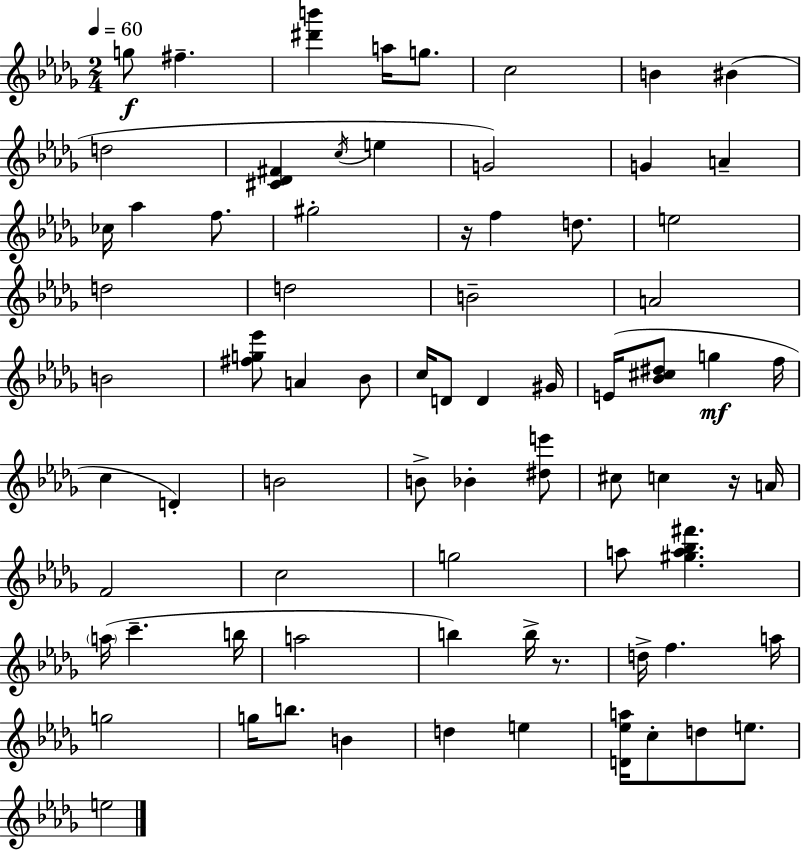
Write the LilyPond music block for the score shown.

{
  \clef treble
  \numericTimeSignature
  \time 2/4
  \key bes \minor
  \tempo 4 = 60
  g''8\f fis''4.-- | <dis''' b'''>4 a''16 g''8. | c''2 | b'4 bis'4( | \break d''2 | <cis' des' fis'>4 \acciaccatura { c''16 } e''4 | g'2) | g'4 a'4-- | \break ces''16 aes''4 f''8. | gis''2-. | r16 f''4 d''8. | e''2 | \break d''2 | d''2 | b'2-- | a'2 | \break b'2 | <fis'' g'' ees'''>8 a'4 bes'8 | c''16 d'8 d'4 gis'16 | e'16( <bes' cis'' dis''>8 g''4\mf f''16 | \break c''4 d'4-.) | b'2 | b'8-> bes'4-. <dis'' e'''>8 | cis''8 c''4 r16 a'16 | \break f'2 | c''2 | g''2 | a''8 <gis'' a'' bes'' fis'''>4. | \break \parenthesize a''16( c'''4.-- b''16 | a''2 | b''4) b''16-> r8. | d''16-> f''4. a''16 | \break g''2 | g''16 b''8. b'4 | d''4 e''4 | <d' ees'' a''>16 c''8-. d''8 e''8. | \break e''2 | \bar "|."
}